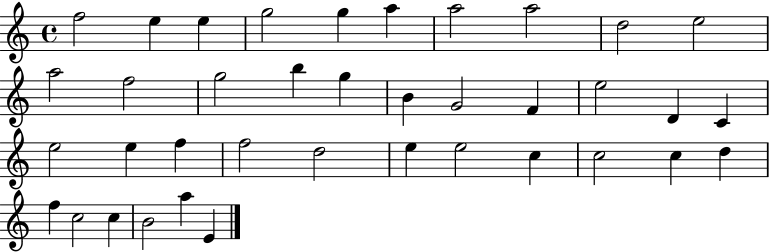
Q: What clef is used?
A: treble